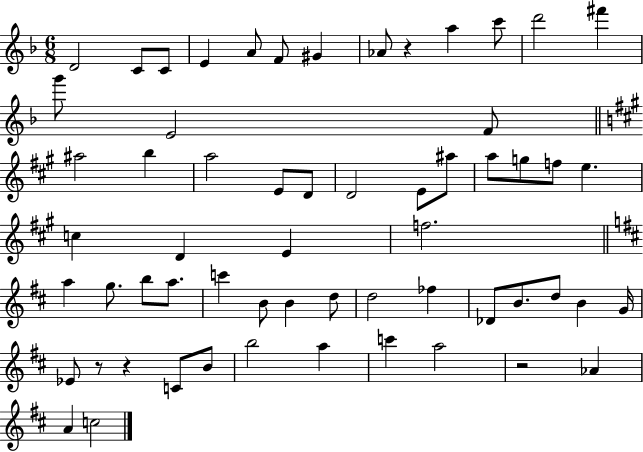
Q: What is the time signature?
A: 6/8